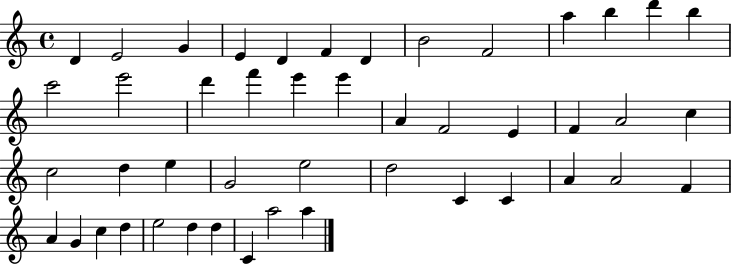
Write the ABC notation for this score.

X:1
T:
M:C
L:1/8
K:C
D2 E4 G2 | E2 D2 F2 D2 | B4 F4 | a2 b2 d'2 b2 |
c'4 e'4 | d'2 f'2 e'2 e'2 | A2 F4 E2 | F2 A4 c2 |
c4 d2 e2 | G4 e4 | d4 C2 C2 | A2 A4 F2 |
A2 G2 c2 d2 | e4 d2 d2 | C2 a4 a2 |]